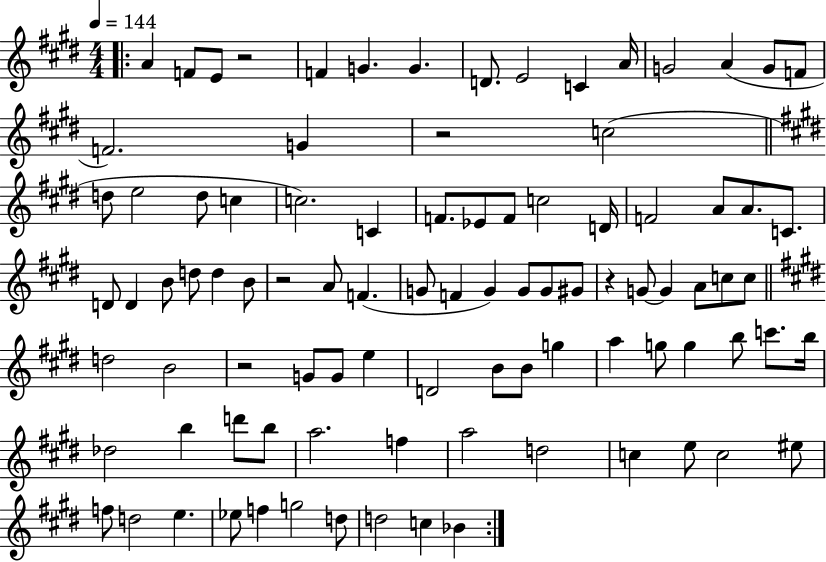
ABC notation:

X:1
T:
M:4/4
L:1/8
Q:1/4=144
K:E
|: A2 =F E z4 | =F2 =G3 =G3 | =D3/2 E4 =C2 A/2 | =G4 (A2 =G =F |
=F6) =G2 | z4 (=c4 ||
K:E
=d e4 =d =c2 | =c6) =C2 | =F3/2 _E =F =c4 =D/2 | =F4 A A3/2 =C3/2 |
=D =D2 B =d =d2 B | z4 A (=F3 | =G =F2 =G2) =G =G ^G | z2 =G- =G2 A =c =c ||
K:E
=d4 B4 | z4 =G =G e2 | =D4 B B =g2 | a2 =g =g2 b =c'3/2 b/2 |
_d4 b2 =d' b | a6 =f2 | a4 =d4 | =c2 e =c4 ^e |
=f =d4 e3 | _e =f2 =g4 =d | =d4 =c2 _B2 :|